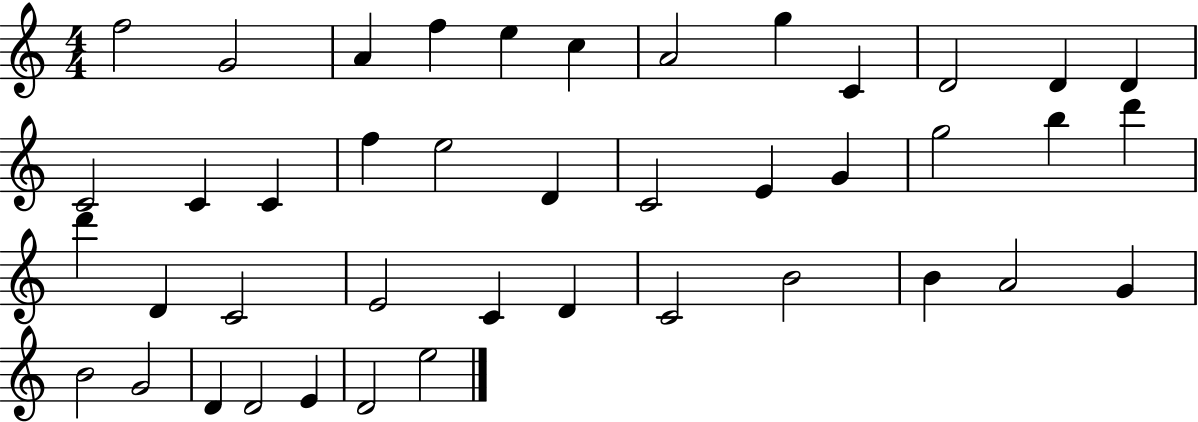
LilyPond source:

{
  \clef treble
  \numericTimeSignature
  \time 4/4
  \key c \major
  f''2 g'2 | a'4 f''4 e''4 c''4 | a'2 g''4 c'4 | d'2 d'4 d'4 | \break c'2 c'4 c'4 | f''4 e''2 d'4 | c'2 e'4 g'4 | g''2 b''4 d'''4 | \break d'''4 d'4 c'2 | e'2 c'4 d'4 | c'2 b'2 | b'4 a'2 g'4 | \break b'2 g'2 | d'4 d'2 e'4 | d'2 e''2 | \bar "|."
}